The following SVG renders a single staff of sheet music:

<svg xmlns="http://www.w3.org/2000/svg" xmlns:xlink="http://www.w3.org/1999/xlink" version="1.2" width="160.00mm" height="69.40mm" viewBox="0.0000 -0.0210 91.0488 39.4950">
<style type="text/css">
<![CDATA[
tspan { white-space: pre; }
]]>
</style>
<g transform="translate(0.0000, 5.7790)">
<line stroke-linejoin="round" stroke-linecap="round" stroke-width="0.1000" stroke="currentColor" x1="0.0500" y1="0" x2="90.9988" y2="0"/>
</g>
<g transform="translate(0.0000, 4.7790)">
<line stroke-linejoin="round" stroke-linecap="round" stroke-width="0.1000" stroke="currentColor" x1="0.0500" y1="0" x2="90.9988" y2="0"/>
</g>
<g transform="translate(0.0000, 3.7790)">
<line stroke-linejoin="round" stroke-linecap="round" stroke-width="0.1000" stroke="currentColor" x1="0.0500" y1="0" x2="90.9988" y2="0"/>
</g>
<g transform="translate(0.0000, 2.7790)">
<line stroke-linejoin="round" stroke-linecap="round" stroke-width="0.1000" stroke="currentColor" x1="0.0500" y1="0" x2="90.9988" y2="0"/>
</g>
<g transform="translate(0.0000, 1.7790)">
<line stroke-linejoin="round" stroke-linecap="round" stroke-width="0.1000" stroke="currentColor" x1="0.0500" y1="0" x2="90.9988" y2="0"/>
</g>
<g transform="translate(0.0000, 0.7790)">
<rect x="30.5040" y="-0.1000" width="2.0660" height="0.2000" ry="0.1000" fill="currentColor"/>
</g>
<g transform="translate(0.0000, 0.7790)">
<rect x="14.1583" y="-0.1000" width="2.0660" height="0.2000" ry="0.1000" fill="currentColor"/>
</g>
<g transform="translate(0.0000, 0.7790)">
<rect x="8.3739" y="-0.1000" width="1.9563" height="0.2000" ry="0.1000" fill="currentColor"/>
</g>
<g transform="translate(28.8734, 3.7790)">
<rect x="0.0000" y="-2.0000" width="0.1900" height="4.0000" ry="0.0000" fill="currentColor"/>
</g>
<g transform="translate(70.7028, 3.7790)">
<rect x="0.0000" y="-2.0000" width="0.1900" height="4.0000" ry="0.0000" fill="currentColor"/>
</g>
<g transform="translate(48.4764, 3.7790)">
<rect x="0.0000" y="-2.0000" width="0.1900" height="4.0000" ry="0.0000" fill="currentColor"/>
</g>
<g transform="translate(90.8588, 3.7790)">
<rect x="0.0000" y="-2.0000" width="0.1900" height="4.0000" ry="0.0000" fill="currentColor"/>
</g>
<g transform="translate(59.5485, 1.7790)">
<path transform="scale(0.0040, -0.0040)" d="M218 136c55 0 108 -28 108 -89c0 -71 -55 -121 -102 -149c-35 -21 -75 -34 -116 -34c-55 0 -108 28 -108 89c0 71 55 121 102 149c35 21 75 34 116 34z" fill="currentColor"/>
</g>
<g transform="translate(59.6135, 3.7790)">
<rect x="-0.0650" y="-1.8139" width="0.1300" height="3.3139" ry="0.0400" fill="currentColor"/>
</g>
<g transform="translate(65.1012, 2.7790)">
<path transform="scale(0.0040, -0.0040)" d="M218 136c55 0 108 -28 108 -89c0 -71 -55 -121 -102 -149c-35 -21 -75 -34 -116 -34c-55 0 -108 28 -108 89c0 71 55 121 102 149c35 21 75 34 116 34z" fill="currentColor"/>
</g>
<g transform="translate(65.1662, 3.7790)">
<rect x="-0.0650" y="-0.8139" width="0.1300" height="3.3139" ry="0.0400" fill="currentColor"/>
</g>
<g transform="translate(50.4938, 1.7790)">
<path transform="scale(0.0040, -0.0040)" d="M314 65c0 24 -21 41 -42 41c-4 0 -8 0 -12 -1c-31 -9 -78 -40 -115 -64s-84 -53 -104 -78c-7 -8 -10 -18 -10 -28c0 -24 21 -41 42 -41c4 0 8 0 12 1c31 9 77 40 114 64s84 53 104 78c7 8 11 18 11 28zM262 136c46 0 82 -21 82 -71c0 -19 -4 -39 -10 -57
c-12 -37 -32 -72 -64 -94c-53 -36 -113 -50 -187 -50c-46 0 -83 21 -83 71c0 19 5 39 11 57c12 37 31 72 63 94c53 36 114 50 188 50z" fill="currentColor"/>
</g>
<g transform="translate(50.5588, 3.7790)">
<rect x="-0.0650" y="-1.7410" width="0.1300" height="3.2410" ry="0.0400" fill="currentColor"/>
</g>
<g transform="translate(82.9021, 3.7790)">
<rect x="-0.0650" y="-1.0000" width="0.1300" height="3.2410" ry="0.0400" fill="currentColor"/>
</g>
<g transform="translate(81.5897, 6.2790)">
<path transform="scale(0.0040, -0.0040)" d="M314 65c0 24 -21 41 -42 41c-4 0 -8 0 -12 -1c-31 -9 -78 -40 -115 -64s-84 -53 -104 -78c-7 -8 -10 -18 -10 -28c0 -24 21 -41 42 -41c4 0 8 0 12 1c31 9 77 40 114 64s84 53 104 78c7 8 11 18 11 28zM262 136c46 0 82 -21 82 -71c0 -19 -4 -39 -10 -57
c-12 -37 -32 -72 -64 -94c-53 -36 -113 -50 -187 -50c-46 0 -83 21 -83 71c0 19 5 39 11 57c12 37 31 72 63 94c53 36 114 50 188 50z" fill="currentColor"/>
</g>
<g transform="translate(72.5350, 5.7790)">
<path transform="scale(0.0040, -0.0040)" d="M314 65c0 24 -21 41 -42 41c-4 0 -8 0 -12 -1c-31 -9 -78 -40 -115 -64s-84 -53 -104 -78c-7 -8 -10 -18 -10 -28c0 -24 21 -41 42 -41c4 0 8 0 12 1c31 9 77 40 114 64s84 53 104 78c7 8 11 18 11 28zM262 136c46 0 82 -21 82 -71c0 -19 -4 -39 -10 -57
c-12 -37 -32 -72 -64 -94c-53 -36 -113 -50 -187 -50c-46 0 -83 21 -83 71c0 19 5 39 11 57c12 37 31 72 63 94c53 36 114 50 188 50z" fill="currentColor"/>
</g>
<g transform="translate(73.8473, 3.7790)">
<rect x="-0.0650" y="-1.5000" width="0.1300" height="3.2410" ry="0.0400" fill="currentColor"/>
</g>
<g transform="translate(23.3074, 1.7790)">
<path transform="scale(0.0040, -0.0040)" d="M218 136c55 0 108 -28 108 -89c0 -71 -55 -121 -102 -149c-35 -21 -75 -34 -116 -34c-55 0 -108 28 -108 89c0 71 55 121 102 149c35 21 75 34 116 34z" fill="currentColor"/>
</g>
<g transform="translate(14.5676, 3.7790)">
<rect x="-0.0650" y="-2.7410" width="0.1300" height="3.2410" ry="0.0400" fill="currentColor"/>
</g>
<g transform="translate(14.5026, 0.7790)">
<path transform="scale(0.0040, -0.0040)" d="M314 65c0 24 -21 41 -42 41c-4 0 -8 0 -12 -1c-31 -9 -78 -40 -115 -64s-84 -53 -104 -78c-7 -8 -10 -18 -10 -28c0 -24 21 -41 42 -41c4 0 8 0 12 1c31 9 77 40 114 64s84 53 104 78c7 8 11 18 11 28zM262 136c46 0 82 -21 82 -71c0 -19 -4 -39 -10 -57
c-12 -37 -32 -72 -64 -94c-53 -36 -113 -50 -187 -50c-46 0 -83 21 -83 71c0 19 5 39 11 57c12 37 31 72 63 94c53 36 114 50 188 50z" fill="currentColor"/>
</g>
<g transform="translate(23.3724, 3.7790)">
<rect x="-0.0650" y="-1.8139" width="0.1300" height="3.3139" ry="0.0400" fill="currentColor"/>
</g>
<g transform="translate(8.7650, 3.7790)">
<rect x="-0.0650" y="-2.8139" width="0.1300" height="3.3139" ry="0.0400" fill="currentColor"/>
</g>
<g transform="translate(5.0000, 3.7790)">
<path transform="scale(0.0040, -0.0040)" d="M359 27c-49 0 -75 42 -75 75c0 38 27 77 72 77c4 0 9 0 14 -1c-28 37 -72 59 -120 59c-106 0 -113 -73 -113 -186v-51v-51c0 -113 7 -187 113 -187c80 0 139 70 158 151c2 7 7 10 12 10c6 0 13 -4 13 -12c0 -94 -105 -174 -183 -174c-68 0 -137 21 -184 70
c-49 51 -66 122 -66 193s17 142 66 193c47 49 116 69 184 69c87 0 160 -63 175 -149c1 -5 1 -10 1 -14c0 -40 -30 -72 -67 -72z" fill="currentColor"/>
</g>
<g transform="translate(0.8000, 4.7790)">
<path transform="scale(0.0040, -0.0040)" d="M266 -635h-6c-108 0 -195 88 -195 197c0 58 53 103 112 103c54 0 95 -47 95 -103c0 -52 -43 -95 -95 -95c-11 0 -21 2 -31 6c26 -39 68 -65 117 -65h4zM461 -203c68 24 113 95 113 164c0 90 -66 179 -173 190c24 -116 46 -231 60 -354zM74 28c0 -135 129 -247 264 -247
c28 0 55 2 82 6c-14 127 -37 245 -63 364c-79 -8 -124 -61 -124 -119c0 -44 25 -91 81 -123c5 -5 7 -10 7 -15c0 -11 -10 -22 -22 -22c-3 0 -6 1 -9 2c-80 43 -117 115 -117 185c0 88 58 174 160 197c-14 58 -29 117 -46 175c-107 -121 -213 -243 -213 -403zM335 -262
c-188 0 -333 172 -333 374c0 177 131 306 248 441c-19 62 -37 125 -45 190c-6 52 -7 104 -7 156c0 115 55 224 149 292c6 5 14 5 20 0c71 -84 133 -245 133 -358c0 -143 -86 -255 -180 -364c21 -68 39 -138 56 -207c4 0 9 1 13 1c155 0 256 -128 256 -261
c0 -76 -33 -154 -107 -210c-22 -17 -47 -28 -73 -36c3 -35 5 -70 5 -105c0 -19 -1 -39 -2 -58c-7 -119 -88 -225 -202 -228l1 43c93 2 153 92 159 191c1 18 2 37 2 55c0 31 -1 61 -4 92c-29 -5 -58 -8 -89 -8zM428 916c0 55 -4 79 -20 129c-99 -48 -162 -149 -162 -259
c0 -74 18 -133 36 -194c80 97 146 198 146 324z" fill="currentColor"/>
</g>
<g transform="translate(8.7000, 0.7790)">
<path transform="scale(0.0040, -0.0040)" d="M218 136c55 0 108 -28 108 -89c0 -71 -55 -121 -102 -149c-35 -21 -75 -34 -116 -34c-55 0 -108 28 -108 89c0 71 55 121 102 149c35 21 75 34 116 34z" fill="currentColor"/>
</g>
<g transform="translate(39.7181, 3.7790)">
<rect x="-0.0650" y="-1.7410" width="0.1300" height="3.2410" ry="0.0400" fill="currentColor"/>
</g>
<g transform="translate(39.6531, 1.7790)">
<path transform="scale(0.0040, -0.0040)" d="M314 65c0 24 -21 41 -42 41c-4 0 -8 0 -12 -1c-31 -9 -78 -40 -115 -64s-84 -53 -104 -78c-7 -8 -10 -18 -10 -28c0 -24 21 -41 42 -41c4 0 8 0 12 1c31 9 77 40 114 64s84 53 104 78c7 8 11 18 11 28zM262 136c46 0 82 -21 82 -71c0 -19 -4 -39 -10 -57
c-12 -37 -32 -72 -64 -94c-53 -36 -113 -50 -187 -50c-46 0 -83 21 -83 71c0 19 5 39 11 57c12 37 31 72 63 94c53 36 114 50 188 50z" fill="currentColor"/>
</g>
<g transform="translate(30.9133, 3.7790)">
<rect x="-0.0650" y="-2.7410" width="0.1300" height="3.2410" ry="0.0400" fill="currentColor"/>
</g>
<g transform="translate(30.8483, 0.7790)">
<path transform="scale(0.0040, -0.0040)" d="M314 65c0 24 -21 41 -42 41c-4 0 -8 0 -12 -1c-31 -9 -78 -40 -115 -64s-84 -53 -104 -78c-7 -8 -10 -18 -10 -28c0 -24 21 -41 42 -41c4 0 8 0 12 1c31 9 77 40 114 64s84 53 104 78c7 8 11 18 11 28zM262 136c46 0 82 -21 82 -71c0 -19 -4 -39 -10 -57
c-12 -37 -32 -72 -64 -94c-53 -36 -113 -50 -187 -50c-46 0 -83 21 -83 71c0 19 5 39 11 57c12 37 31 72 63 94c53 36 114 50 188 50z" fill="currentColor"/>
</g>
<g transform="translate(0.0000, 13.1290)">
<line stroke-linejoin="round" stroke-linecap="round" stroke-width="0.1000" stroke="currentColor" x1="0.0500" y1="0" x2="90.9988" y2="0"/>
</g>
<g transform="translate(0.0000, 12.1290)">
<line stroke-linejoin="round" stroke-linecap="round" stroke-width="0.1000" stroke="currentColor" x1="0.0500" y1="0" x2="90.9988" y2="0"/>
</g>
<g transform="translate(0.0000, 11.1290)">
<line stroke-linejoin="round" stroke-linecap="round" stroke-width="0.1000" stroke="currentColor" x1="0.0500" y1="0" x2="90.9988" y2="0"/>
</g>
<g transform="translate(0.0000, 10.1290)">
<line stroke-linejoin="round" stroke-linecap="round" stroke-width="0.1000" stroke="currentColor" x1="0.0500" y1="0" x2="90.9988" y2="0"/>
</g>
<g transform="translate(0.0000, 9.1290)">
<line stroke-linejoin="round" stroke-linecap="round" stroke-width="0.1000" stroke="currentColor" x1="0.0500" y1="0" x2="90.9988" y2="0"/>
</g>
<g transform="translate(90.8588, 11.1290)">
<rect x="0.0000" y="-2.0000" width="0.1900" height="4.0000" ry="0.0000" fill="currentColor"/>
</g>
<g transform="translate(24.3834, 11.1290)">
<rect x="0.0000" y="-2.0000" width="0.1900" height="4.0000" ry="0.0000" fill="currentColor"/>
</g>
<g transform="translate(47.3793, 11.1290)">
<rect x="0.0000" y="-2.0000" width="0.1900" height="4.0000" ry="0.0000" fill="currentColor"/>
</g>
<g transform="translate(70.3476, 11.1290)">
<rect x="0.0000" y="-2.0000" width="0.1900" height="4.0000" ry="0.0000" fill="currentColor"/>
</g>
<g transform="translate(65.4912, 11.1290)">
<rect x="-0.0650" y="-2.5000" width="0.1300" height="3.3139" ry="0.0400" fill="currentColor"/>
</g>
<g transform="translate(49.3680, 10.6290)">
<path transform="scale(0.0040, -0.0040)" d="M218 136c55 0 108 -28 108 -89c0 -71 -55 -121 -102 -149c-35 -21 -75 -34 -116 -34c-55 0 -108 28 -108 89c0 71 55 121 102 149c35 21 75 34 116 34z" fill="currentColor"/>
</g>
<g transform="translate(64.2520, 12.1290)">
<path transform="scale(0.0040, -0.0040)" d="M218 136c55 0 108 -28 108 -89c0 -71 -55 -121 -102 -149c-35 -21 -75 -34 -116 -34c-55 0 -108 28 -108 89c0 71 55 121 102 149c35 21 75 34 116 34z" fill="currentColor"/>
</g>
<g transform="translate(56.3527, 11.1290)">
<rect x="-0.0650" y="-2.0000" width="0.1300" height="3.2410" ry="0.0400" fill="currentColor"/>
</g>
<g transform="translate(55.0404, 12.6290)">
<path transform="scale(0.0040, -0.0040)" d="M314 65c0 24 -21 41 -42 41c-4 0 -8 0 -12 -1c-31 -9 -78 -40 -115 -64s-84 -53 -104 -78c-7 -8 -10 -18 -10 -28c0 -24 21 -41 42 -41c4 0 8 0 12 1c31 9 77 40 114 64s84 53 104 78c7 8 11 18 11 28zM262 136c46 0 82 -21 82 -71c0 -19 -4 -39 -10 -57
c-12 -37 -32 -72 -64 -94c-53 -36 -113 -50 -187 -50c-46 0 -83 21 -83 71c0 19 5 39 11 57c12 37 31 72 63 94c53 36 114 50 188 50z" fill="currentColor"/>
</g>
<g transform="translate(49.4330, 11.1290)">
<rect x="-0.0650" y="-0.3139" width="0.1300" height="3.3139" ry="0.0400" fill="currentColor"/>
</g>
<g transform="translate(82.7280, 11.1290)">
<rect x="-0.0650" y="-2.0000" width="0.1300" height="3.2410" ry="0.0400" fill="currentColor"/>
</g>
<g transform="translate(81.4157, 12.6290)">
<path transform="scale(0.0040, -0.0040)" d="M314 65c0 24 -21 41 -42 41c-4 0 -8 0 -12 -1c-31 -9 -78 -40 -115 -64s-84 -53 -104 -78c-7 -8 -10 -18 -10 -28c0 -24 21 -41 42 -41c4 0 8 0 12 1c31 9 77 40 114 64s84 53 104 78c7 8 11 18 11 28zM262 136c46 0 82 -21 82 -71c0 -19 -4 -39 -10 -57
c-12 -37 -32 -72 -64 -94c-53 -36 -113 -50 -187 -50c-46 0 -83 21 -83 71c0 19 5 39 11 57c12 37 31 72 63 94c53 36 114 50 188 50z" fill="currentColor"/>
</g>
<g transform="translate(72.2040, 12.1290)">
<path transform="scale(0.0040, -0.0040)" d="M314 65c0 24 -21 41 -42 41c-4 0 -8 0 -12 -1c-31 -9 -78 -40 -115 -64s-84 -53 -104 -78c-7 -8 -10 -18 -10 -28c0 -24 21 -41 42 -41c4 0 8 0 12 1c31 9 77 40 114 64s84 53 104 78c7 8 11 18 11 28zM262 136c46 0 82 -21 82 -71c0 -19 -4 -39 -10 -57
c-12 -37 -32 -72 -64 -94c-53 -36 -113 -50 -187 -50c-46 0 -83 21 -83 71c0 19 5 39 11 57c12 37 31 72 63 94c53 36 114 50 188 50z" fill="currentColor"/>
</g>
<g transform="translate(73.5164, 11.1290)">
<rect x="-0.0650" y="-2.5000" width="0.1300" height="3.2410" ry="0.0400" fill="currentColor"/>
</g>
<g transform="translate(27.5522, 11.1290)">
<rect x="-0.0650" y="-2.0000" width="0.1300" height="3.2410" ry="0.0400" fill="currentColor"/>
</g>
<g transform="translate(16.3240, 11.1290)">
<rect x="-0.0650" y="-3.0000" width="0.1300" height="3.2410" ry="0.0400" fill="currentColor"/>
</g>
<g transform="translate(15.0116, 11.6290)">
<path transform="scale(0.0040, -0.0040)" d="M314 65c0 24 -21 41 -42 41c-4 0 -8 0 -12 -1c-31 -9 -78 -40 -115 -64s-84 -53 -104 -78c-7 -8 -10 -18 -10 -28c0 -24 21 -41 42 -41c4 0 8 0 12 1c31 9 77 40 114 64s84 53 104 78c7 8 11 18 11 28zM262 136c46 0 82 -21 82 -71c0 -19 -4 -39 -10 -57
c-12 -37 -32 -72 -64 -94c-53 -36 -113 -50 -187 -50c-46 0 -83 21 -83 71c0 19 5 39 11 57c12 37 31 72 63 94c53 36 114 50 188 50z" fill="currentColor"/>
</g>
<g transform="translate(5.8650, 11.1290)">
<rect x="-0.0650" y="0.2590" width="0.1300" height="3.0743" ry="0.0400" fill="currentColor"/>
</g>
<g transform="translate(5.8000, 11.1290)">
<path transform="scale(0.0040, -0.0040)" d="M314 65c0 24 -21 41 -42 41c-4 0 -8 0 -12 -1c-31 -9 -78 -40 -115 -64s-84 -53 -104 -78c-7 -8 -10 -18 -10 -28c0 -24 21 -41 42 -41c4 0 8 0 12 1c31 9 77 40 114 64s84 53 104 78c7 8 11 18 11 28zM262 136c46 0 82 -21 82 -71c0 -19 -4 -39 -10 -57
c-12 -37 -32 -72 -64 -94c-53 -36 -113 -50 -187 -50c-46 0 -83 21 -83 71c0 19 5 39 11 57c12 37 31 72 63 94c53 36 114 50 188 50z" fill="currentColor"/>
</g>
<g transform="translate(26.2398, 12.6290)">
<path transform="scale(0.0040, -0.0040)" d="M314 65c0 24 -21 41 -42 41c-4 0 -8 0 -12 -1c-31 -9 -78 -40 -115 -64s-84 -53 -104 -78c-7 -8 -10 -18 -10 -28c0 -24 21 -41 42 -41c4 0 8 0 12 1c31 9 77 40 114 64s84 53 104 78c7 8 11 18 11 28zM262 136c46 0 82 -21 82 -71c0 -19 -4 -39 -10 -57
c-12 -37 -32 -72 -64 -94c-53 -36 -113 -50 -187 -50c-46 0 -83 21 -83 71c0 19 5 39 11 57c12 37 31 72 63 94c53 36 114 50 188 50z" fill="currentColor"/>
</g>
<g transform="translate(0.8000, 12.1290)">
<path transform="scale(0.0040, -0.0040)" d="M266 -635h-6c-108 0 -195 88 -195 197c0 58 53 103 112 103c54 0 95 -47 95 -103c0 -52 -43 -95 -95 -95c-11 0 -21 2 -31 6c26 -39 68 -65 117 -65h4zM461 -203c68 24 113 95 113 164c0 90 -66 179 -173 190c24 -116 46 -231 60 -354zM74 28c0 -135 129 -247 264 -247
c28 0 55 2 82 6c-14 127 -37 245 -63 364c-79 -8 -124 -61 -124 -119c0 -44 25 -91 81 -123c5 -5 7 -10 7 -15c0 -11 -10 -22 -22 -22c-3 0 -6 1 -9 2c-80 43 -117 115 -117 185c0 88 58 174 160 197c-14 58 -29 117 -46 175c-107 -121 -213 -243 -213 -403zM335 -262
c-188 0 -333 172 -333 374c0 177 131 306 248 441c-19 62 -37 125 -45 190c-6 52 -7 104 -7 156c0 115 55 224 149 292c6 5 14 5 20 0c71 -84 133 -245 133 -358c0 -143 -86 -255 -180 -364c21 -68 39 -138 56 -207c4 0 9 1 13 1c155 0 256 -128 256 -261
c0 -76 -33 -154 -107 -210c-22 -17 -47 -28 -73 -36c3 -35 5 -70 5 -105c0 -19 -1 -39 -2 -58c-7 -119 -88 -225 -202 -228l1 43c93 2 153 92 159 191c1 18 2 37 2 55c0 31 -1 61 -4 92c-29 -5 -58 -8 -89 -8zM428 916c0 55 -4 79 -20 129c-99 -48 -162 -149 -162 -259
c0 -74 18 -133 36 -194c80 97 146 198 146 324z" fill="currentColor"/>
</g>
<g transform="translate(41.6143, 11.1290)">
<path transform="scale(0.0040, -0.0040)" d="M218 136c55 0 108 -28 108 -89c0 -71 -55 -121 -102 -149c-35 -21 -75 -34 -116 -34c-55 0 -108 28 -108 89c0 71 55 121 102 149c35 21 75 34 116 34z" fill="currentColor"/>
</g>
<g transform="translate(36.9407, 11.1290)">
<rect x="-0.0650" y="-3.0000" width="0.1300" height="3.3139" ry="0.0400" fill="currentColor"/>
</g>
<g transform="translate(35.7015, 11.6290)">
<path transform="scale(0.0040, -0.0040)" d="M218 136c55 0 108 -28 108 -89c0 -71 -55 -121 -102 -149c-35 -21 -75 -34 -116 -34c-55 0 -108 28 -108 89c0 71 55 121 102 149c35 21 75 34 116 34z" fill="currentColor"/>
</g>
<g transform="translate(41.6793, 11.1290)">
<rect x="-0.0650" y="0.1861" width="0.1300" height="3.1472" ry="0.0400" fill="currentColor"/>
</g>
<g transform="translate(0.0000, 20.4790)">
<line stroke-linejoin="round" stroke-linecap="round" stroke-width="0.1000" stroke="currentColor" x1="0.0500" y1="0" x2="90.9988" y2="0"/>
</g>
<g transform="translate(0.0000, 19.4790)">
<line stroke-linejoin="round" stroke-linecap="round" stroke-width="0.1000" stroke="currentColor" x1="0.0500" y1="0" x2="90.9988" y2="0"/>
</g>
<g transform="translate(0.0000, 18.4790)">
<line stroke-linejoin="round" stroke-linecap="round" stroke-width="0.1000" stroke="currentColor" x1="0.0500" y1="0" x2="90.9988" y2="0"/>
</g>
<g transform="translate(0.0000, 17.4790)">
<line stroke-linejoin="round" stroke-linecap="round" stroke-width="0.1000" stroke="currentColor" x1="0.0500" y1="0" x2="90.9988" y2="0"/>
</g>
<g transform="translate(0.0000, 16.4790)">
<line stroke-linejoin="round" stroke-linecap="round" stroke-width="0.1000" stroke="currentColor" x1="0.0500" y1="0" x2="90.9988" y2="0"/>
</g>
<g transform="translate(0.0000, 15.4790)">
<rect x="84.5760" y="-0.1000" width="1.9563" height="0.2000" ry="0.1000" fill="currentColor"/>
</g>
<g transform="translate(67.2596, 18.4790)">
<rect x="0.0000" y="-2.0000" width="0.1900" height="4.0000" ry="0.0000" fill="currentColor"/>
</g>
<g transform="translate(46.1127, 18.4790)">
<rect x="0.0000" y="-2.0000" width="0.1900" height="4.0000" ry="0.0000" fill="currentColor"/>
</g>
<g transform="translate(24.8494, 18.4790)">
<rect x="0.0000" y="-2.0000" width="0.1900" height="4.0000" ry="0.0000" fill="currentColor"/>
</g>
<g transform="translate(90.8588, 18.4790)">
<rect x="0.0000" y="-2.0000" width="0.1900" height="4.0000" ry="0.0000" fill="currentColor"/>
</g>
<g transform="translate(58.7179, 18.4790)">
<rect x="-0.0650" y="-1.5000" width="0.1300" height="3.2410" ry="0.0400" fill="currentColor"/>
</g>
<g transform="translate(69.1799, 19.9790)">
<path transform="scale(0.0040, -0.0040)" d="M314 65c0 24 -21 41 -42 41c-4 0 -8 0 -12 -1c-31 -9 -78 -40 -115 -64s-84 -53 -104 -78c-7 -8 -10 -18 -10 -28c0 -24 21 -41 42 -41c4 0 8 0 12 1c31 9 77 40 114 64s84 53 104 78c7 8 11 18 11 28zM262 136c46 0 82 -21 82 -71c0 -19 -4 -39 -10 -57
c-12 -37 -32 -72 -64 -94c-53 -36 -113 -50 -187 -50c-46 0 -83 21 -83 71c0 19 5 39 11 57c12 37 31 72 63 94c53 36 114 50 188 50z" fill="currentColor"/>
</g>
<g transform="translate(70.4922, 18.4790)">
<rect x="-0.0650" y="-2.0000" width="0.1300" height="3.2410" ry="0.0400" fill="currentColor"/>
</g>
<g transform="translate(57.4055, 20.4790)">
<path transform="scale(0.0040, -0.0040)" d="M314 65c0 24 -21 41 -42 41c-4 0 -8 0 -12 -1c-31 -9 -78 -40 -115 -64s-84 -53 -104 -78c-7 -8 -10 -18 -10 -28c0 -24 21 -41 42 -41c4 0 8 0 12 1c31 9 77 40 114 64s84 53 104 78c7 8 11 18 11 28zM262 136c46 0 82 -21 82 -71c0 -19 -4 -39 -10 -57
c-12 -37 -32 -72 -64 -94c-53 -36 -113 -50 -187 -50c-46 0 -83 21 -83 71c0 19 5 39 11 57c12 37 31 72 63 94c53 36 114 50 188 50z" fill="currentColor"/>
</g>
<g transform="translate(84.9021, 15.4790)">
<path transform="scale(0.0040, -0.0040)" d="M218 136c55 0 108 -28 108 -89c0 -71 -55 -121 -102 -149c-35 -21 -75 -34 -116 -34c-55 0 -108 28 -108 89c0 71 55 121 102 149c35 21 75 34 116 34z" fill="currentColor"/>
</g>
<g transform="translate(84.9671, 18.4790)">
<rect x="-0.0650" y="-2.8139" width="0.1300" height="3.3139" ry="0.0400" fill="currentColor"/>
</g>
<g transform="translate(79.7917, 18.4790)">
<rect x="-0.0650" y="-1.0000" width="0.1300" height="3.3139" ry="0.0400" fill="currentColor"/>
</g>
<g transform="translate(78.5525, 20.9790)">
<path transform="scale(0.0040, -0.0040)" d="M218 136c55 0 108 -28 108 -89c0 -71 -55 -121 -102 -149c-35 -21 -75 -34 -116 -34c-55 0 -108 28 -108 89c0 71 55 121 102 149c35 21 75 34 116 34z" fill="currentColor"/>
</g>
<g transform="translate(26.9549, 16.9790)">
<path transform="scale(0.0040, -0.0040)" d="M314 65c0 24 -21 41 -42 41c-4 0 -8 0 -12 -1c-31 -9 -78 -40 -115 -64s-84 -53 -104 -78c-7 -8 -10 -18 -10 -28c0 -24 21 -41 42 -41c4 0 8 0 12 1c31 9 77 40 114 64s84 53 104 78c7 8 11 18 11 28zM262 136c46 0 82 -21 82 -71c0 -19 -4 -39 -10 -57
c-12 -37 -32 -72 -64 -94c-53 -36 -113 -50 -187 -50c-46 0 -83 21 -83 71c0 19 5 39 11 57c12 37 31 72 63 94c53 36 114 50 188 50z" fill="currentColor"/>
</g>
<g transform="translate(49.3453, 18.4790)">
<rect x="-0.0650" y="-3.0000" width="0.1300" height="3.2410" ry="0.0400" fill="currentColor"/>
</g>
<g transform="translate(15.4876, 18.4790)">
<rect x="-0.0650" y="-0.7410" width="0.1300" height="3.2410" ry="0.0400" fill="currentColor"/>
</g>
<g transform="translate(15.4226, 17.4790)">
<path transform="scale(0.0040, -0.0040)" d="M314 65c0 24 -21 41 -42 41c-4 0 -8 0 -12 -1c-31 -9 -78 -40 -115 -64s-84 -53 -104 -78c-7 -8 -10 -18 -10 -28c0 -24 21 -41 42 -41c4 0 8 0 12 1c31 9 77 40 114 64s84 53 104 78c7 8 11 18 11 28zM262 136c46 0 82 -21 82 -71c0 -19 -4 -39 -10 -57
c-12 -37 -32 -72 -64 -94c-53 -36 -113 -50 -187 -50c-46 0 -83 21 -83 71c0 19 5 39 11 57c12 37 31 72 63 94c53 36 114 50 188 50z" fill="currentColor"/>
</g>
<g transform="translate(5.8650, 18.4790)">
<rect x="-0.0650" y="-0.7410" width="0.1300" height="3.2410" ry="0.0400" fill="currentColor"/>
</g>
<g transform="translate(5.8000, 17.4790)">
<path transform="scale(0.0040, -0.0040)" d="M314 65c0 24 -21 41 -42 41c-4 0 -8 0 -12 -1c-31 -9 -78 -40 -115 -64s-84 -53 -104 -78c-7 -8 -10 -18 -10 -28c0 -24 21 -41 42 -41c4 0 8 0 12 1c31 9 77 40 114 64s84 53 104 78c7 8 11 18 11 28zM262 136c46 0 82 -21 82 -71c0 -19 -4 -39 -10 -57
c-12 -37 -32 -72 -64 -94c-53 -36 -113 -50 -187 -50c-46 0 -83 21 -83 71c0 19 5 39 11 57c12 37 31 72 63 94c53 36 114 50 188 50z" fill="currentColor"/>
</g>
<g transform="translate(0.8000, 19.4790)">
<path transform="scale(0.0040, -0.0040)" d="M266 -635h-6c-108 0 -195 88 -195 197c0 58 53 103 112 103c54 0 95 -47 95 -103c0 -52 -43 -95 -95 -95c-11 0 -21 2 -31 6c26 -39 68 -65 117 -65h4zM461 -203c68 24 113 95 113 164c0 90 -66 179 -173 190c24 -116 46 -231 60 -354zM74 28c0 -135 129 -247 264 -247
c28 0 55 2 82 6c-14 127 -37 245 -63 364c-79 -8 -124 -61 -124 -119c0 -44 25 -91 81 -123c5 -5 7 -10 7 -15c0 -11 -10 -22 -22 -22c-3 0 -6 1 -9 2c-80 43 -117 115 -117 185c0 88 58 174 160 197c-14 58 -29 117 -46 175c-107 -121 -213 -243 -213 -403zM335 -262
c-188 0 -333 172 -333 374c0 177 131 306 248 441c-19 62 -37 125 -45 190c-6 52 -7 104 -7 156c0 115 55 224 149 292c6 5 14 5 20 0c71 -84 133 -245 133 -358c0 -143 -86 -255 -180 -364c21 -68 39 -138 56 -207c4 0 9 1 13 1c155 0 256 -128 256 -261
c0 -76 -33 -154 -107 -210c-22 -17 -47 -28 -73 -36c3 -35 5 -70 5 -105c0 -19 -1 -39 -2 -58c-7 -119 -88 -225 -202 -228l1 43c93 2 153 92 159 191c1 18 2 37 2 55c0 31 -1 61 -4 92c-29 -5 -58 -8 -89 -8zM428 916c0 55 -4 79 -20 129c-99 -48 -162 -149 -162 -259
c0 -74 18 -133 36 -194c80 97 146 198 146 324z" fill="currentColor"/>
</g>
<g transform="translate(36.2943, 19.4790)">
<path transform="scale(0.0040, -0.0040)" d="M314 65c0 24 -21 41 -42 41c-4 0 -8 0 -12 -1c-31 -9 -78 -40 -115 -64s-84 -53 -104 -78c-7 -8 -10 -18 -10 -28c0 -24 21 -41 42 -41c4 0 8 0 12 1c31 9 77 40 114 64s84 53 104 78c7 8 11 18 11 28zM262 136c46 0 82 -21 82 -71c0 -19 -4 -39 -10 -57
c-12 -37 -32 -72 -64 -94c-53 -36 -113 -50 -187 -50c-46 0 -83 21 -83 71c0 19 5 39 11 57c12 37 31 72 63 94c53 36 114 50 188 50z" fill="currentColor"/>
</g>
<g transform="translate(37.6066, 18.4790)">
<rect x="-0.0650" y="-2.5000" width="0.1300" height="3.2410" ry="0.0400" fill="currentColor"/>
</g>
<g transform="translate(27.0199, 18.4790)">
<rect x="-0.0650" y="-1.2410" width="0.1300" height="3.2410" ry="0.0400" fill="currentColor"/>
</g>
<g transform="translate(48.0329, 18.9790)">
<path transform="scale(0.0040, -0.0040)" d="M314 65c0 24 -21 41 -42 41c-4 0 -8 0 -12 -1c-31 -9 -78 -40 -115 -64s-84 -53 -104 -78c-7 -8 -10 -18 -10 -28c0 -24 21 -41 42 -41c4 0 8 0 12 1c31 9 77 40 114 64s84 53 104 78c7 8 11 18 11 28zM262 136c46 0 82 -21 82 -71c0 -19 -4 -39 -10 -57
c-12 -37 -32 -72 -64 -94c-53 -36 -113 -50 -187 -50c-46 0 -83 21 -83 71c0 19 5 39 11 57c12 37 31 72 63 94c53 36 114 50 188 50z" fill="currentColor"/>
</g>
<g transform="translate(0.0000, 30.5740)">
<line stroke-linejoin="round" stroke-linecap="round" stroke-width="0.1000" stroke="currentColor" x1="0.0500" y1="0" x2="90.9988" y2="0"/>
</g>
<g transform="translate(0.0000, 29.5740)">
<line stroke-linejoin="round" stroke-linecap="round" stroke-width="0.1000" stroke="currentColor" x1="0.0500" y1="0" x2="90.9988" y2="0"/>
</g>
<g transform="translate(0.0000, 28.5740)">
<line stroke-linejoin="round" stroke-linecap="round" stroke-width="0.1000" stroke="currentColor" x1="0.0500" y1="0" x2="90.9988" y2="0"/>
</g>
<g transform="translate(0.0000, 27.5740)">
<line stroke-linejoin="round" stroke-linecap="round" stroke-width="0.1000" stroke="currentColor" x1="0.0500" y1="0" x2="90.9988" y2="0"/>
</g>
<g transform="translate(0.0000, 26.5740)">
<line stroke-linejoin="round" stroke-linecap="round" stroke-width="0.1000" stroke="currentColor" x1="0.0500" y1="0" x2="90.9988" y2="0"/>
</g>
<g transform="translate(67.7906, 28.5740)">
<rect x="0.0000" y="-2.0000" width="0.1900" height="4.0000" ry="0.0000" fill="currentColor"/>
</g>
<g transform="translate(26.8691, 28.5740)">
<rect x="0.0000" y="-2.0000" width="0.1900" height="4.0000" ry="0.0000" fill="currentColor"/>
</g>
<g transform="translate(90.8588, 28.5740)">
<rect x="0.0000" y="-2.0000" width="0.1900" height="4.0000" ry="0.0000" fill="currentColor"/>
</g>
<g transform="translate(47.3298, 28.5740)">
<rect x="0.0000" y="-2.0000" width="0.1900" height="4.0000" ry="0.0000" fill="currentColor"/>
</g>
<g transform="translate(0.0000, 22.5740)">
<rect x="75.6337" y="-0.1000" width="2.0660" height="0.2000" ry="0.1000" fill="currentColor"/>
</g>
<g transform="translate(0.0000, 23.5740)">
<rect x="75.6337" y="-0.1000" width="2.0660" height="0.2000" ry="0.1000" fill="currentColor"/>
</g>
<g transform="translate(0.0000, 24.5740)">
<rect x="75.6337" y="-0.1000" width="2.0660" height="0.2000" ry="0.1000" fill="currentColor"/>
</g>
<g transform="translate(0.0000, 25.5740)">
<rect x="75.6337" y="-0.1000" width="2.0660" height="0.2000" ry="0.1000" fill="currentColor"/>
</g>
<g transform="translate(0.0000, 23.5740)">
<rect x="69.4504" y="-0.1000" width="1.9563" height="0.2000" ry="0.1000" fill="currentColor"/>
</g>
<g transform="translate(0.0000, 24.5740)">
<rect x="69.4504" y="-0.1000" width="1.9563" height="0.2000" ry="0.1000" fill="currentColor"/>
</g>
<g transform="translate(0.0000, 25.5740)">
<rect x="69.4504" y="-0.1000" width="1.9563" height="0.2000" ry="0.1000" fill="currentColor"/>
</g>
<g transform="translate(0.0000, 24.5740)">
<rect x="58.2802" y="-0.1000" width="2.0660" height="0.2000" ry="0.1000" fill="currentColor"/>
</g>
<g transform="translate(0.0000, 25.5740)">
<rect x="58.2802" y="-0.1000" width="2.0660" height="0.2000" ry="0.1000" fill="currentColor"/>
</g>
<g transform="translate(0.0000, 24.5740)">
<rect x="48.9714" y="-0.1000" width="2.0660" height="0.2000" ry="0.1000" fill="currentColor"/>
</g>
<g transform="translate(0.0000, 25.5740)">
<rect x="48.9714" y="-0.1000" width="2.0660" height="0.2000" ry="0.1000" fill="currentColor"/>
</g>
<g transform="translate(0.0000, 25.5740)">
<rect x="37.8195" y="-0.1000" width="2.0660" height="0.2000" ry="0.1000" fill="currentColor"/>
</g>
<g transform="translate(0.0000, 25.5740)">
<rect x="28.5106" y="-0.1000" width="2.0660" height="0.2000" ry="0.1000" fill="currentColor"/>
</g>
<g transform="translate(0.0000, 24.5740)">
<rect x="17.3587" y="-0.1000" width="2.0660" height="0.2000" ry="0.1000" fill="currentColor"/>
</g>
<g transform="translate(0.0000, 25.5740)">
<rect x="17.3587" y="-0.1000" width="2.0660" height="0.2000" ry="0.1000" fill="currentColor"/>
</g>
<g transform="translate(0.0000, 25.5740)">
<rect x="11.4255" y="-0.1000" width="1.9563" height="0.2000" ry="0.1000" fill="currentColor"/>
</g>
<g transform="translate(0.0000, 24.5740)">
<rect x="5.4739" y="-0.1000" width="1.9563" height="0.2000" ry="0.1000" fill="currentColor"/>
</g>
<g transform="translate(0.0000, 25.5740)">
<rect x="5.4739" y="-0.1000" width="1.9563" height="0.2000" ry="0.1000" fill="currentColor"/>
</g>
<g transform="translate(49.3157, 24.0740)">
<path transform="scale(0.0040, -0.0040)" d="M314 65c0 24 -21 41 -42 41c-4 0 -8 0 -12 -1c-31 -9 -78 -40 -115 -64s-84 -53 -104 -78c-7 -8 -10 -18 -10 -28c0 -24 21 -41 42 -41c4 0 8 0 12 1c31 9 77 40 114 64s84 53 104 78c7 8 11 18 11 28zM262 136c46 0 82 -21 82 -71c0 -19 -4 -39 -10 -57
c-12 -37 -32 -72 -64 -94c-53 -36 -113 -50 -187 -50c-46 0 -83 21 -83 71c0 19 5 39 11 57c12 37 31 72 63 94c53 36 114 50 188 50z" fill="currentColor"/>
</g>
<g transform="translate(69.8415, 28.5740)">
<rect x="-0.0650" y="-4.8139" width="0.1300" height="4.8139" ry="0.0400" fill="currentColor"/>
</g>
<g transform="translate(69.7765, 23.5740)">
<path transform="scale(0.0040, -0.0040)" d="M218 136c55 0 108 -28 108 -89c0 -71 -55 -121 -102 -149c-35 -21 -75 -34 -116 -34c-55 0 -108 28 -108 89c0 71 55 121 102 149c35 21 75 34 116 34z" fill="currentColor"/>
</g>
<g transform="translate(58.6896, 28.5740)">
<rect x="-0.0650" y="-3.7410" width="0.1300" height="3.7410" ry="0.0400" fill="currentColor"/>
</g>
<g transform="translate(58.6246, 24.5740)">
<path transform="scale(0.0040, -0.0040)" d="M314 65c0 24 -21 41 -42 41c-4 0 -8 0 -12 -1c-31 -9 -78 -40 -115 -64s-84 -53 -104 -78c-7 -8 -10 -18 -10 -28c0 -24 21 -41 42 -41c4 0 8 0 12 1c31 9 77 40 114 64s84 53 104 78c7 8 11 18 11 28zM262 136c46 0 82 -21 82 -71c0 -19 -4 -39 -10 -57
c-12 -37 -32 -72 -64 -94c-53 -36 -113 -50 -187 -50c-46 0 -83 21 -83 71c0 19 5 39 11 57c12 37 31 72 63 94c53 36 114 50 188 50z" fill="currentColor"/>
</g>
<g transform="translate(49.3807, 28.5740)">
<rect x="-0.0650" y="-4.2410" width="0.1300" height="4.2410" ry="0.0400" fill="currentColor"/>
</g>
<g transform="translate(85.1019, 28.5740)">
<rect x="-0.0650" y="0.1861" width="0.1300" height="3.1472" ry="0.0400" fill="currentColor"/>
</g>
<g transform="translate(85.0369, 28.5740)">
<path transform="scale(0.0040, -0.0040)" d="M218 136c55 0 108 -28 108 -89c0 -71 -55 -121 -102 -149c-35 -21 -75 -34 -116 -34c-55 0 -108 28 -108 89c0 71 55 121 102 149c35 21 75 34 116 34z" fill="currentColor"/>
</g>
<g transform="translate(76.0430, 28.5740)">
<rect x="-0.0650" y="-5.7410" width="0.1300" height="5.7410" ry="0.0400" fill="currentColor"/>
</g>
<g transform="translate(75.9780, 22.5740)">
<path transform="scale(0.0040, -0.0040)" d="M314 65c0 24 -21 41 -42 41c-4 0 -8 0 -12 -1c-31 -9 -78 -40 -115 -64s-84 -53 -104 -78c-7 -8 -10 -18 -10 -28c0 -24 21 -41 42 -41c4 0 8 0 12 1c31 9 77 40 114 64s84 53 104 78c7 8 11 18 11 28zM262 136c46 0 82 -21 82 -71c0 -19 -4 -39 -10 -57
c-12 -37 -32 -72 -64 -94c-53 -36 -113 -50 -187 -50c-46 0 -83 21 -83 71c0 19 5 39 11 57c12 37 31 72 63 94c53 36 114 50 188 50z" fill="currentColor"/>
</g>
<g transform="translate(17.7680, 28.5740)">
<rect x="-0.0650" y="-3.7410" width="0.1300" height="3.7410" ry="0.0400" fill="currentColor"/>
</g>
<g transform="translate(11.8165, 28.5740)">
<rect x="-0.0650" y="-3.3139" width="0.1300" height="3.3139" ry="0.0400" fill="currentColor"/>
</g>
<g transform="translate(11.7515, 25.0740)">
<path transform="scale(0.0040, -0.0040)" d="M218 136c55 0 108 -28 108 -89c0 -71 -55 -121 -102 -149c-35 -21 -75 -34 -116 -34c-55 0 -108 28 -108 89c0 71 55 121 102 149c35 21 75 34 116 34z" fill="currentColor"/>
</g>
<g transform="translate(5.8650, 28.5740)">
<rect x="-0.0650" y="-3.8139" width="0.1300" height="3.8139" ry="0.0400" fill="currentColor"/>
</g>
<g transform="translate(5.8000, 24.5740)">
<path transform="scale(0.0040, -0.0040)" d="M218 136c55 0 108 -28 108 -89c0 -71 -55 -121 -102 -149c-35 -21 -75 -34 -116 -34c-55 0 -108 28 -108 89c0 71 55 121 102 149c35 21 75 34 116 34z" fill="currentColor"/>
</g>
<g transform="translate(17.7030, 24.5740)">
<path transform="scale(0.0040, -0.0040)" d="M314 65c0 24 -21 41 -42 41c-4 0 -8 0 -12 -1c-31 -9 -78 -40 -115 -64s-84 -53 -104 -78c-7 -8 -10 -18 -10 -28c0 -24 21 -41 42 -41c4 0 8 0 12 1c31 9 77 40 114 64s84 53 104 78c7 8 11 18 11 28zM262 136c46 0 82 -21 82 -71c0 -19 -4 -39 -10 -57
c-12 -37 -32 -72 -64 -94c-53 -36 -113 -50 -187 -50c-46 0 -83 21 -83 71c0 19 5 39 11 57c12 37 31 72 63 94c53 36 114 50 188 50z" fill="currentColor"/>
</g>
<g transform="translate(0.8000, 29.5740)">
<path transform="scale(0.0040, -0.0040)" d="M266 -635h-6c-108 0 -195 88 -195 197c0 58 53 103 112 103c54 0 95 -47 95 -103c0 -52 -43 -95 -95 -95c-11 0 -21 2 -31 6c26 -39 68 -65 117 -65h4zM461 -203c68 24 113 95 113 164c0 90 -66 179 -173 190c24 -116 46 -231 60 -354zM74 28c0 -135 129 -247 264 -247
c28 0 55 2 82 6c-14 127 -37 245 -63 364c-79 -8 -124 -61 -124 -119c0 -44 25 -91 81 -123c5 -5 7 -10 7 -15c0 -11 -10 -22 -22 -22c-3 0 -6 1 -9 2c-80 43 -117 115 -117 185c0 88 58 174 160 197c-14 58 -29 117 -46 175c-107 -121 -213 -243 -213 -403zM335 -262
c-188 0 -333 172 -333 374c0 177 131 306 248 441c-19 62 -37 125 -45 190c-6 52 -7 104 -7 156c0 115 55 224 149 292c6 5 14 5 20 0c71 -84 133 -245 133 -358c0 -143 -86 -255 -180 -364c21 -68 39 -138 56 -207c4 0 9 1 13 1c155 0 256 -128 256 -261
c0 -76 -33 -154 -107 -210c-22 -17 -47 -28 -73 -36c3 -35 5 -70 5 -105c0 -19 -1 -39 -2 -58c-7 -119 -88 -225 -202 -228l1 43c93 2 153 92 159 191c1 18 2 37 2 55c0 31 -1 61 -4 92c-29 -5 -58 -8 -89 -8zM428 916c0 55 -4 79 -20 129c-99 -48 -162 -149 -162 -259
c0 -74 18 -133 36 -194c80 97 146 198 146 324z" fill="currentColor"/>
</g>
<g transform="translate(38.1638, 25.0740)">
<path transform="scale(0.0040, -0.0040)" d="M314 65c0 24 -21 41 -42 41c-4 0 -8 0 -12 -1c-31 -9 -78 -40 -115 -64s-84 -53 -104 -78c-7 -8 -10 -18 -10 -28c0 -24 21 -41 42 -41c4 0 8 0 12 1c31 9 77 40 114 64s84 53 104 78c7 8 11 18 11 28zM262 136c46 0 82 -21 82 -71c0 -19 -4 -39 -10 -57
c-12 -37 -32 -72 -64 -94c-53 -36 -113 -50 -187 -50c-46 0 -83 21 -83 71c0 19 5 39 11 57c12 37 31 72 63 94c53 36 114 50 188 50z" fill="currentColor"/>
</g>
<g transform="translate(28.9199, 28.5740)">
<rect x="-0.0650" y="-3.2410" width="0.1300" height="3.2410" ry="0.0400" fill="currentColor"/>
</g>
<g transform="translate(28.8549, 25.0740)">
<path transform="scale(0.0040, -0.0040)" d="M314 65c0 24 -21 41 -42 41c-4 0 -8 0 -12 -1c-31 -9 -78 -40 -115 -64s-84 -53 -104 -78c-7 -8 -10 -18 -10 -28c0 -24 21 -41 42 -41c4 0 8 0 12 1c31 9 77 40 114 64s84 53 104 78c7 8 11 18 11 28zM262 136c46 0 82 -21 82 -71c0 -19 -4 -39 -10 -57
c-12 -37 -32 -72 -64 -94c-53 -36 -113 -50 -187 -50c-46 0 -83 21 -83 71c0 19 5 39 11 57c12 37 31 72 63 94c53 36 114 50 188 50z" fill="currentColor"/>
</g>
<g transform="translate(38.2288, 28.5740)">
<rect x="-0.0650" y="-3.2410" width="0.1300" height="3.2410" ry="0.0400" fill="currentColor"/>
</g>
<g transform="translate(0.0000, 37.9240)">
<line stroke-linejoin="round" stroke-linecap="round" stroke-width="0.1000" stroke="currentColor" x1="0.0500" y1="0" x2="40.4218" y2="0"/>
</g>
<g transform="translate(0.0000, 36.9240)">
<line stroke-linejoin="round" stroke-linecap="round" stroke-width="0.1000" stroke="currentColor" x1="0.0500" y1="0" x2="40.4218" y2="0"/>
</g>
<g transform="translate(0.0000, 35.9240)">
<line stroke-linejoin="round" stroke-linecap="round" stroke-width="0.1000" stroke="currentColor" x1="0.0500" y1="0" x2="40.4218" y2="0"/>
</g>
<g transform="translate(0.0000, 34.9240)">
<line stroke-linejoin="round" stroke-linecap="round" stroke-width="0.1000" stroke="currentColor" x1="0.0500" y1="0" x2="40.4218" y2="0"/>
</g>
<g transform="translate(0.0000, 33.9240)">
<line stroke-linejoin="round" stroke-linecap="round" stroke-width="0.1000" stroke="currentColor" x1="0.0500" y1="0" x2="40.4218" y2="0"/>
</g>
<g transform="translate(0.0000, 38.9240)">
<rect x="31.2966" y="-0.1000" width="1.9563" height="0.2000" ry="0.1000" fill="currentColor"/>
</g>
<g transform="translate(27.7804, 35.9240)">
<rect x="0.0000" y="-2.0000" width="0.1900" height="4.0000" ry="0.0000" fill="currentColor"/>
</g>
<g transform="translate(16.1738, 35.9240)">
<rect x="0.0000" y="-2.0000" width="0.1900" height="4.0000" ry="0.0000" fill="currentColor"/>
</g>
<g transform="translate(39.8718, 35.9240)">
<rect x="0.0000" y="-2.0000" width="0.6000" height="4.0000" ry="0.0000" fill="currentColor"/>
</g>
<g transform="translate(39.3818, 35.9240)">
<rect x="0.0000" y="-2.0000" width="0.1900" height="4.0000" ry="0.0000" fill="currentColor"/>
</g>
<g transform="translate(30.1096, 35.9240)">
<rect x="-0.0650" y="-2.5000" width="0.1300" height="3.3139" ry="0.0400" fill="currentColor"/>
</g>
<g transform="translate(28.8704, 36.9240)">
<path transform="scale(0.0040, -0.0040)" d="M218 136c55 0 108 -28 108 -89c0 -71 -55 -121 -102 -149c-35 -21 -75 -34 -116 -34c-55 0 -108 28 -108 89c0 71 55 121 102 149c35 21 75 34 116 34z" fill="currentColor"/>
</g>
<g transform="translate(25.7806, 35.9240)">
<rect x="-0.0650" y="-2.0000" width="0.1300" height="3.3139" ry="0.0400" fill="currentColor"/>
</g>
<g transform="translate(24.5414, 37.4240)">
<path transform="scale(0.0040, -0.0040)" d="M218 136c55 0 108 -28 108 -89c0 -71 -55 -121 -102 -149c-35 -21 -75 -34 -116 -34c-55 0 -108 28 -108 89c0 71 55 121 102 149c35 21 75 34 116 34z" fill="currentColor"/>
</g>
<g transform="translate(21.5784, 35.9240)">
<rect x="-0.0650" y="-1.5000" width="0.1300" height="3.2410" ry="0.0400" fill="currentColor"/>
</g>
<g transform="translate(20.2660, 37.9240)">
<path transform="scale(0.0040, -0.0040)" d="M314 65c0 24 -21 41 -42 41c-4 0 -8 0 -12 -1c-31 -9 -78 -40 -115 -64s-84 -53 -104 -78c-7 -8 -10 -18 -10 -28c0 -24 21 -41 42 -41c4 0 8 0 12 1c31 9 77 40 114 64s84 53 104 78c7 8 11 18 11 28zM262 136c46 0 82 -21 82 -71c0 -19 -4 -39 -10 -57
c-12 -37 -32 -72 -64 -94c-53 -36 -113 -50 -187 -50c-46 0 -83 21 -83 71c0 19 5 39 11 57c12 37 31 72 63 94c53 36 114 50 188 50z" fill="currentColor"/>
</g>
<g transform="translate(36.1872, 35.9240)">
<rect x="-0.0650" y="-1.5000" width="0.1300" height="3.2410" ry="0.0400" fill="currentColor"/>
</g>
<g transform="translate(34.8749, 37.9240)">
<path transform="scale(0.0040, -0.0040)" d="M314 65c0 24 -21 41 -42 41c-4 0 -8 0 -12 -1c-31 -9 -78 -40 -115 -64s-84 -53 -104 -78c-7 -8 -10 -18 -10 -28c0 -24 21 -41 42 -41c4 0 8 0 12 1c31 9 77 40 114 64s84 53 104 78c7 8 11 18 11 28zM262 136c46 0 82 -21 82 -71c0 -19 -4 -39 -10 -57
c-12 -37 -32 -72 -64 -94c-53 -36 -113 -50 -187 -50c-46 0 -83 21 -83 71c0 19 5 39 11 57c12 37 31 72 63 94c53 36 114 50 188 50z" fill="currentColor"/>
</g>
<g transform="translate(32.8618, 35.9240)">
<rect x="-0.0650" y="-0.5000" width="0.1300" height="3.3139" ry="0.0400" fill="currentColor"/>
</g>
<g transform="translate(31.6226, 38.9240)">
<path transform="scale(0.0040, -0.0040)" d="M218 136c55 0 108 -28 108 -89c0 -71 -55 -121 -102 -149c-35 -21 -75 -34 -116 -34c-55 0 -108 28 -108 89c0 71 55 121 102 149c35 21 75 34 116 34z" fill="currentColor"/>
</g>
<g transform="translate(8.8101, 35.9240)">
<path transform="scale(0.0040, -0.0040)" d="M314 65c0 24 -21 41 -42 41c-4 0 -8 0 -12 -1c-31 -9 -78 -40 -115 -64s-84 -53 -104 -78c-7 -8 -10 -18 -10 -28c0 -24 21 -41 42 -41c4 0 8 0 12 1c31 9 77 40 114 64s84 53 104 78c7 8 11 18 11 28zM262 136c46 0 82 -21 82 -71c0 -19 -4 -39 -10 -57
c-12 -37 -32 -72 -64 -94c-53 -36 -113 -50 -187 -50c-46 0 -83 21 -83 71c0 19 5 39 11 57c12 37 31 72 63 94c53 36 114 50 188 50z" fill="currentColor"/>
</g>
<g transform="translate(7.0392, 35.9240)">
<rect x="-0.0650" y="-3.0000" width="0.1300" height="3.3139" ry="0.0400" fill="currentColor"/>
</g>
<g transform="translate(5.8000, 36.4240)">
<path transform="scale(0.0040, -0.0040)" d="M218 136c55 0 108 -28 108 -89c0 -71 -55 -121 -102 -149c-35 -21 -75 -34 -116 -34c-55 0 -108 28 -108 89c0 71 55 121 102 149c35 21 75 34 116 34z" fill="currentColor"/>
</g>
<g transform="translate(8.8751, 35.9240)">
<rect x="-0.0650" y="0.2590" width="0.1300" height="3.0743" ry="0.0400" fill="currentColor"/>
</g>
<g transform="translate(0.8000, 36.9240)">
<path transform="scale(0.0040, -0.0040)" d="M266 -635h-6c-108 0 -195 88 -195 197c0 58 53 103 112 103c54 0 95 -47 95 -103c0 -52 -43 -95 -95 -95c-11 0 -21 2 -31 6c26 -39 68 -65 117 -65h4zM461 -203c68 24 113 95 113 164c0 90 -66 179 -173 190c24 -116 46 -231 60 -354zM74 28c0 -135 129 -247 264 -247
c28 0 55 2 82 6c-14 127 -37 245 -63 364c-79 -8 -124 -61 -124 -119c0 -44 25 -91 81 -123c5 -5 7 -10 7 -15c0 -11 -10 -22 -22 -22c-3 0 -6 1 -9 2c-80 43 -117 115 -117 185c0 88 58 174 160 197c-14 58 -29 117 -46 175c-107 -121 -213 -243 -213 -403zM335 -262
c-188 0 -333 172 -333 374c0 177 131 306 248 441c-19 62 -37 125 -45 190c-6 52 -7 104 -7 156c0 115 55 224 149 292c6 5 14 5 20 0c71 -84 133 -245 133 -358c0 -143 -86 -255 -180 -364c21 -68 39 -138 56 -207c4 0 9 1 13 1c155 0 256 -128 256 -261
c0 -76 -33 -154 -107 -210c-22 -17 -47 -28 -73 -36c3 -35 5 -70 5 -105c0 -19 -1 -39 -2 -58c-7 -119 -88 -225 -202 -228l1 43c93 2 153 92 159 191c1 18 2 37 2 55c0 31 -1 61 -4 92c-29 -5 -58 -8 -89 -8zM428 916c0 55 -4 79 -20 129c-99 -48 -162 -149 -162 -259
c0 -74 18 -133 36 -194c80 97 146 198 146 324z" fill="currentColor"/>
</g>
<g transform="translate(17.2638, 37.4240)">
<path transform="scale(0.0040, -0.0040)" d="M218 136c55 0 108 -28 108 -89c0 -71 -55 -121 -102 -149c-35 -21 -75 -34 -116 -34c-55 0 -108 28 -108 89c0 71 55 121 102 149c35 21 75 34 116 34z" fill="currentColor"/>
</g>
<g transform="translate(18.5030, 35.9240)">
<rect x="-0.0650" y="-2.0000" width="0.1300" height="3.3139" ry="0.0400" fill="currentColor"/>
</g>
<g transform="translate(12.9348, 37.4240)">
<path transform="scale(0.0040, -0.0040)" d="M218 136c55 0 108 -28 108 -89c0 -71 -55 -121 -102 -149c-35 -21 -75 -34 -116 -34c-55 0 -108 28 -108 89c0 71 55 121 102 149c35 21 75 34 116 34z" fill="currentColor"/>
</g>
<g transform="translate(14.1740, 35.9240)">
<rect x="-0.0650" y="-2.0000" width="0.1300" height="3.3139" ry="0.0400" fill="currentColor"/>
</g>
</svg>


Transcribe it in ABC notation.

X:1
T:
M:C
L:1/8
K:C
a2 a4 f2 | a4 f4 | f4 f2 d2 | E4 D4 |
B4 A4 | F4 A2 B2 | c2 F4 G2 | G4 F4 |
d4 d4 | e4 G4 | A4 E4 | F4 D2 a2 |
c'2 b2 c'4 | b4 b4 | d'4 c'4 | e'2 g'4 B2 |
A2 B4 F2 | F2 E4 F2 | G2 C2 E4 |]